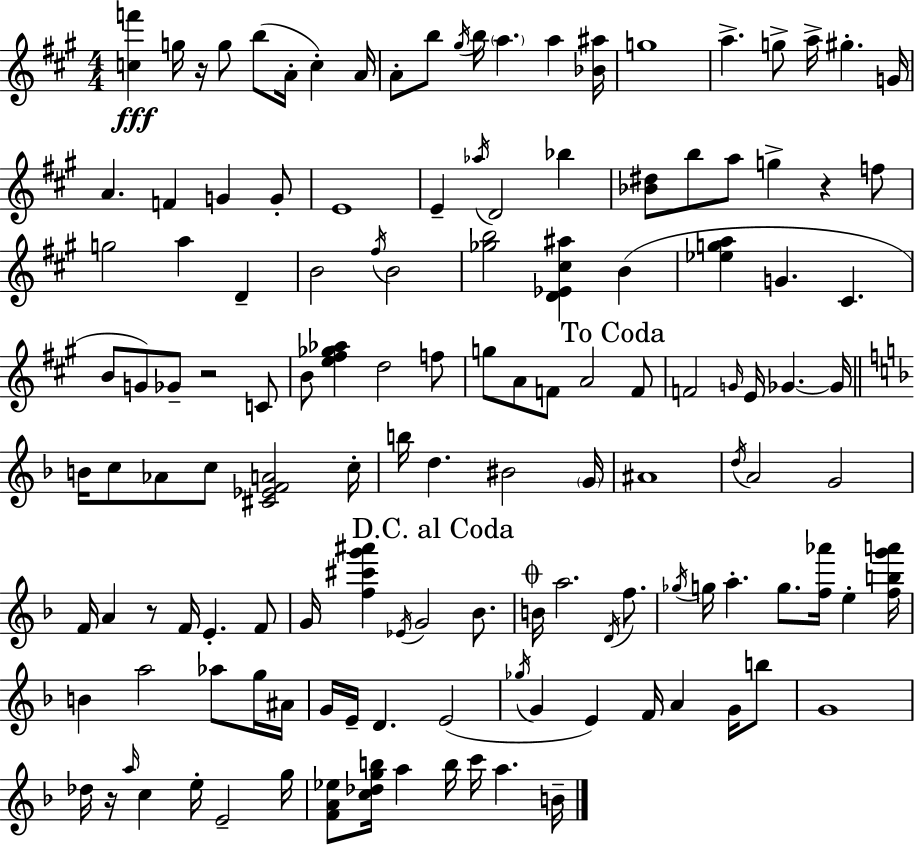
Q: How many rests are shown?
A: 5